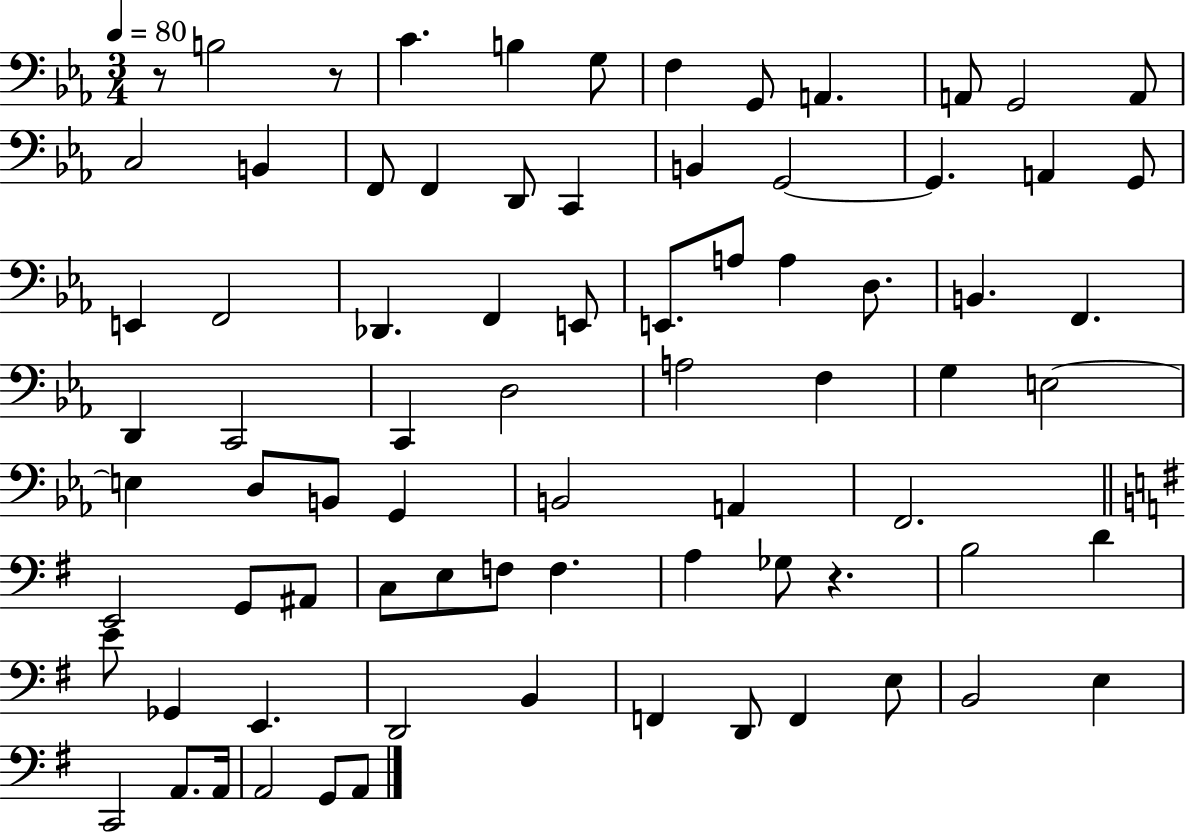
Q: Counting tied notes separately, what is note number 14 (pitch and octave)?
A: F2